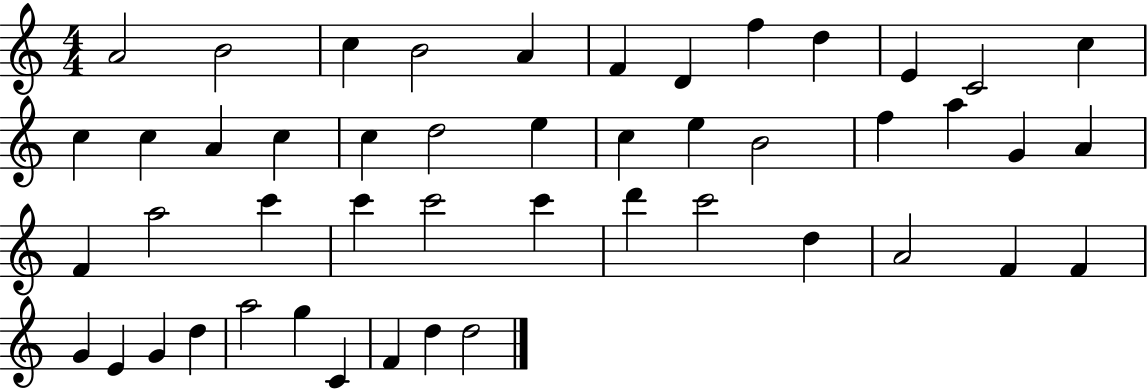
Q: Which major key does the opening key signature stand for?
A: C major